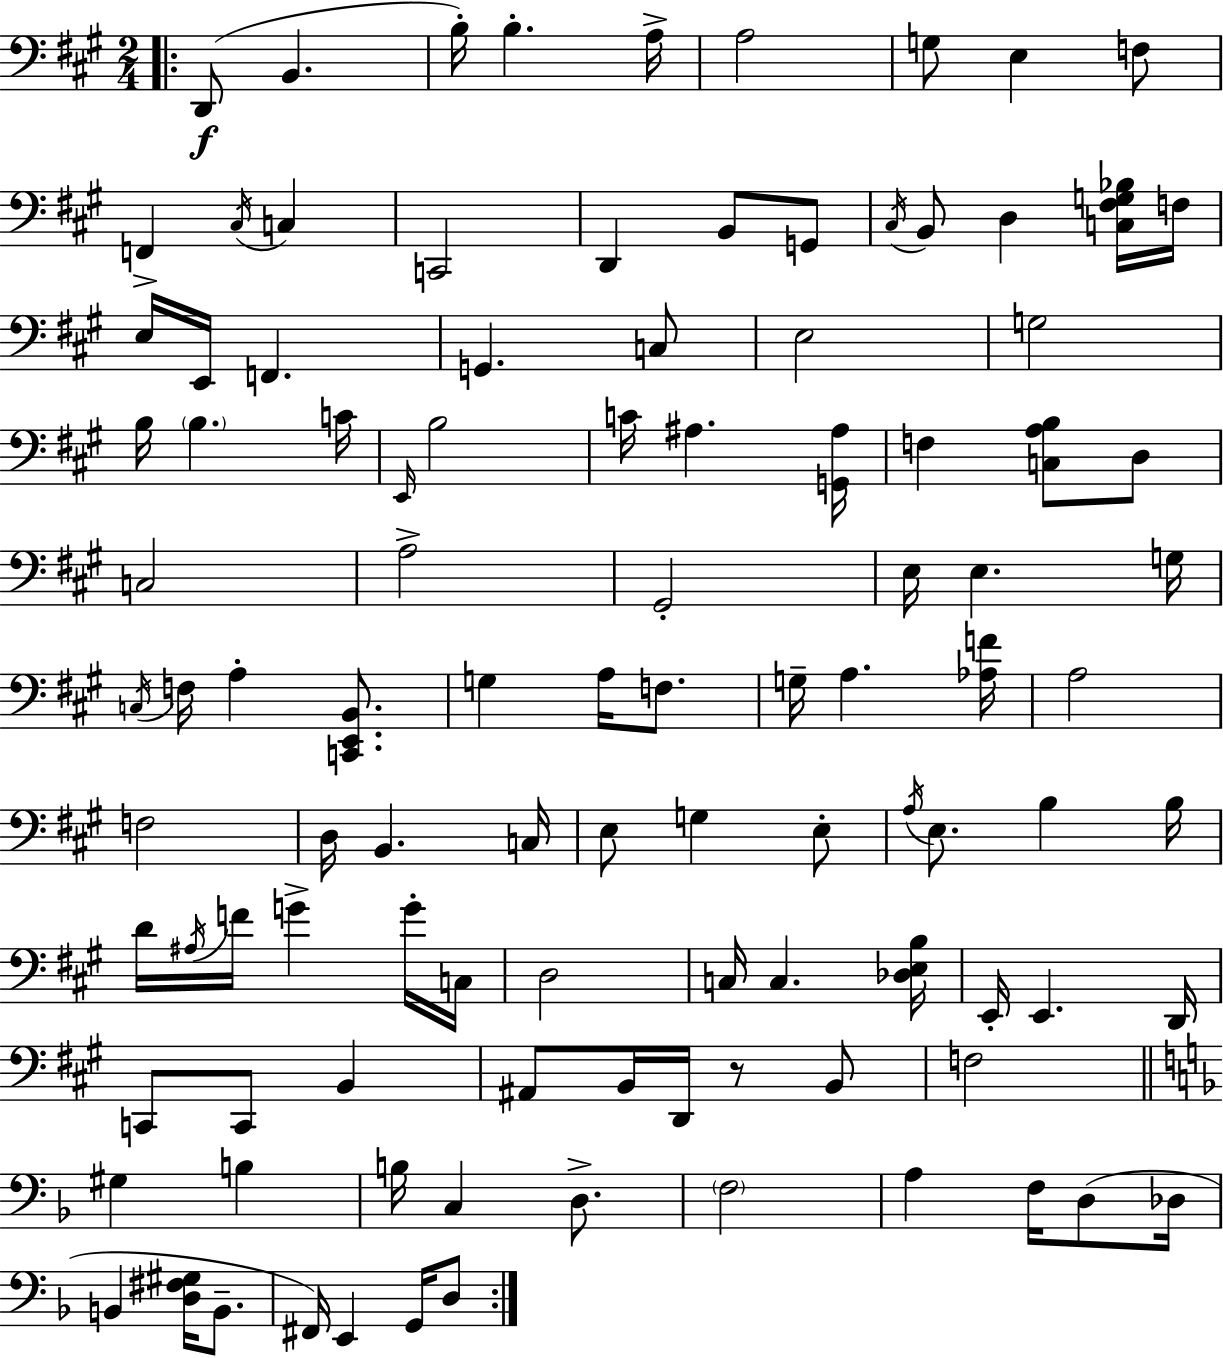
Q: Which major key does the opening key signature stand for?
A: A major